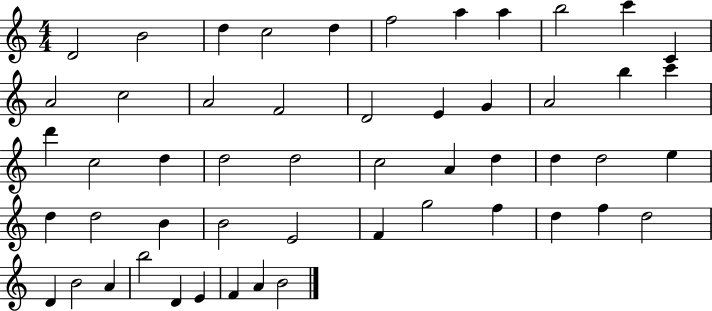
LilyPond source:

{
  \clef treble
  \numericTimeSignature
  \time 4/4
  \key c \major
  d'2 b'2 | d''4 c''2 d''4 | f''2 a''4 a''4 | b''2 c'''4 c'4 | \break a'2 c''2 | a'2 f'2 | d'2 e'4 g'4 | a'2 b''4 c'''4 | \break d'''4 c''2 d''4 | d''2 d''2 | c''2 a'4 d''4 | d''4 d''2 e''4 | \break d''4 d''2 b'4 | b'2 e'2 | f'4 g''2 f''4 | d''4 f''4 d''2 | \break d'4 b'2 a'4 | b''2 d'4 e'4 | f'4 a'4 b'2 | \bar "|."
}